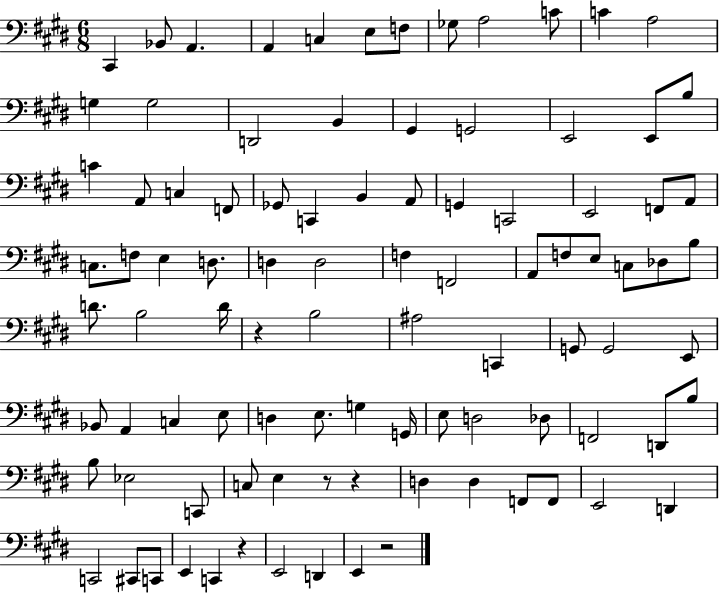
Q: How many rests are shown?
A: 5